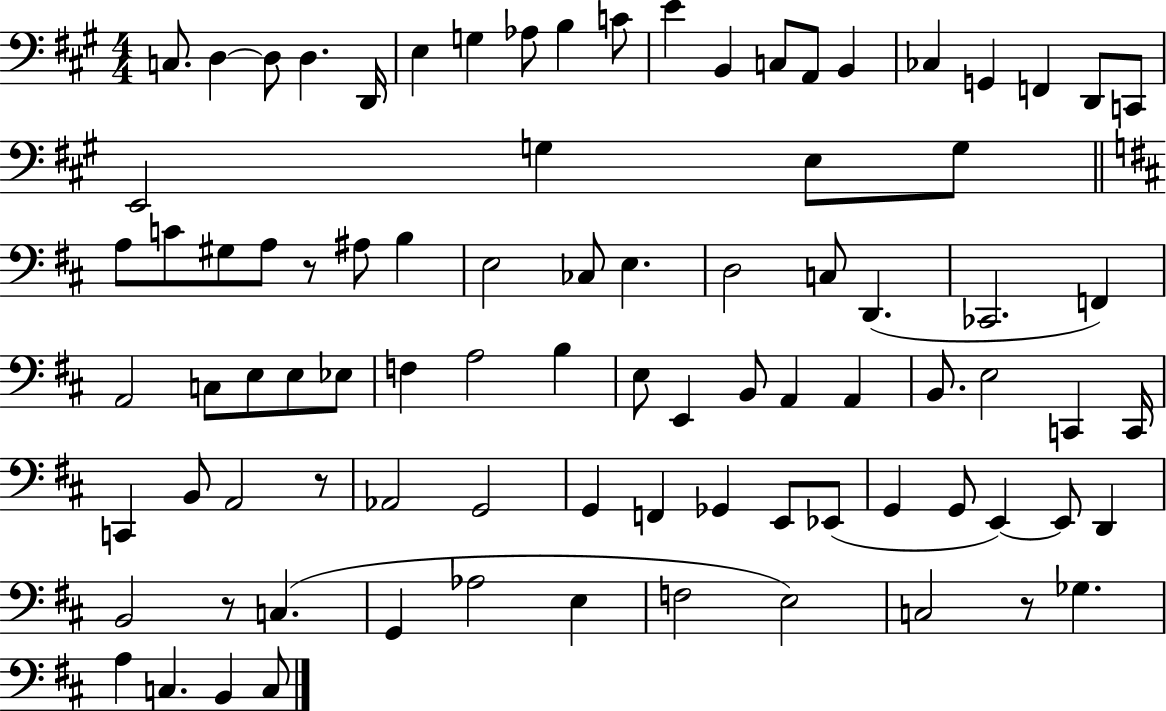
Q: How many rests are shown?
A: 4